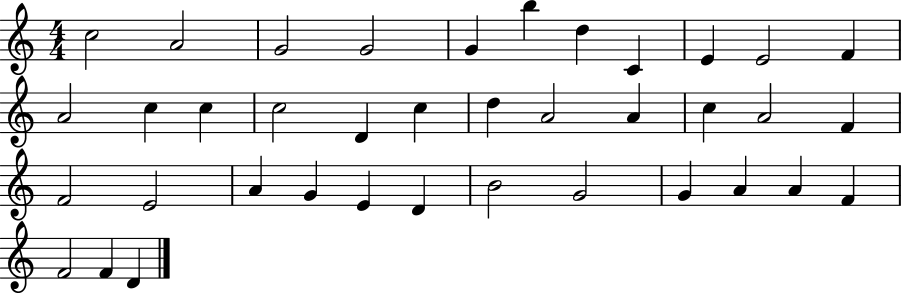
C5/h A4/h G4/h G4/h G4/q B5/q D5/q C4/q E4/q E4/h F4/q A4/h C5/q C5/q C5/h D4/q C5/q D5/q A4/h A4/q C5/q A4/h F4/q F4/h E4/h A4/q G4/q E4/q D4/q B4/h G4/h G4/q A4/q A4/q F4/q F4/h F4/q D4/q